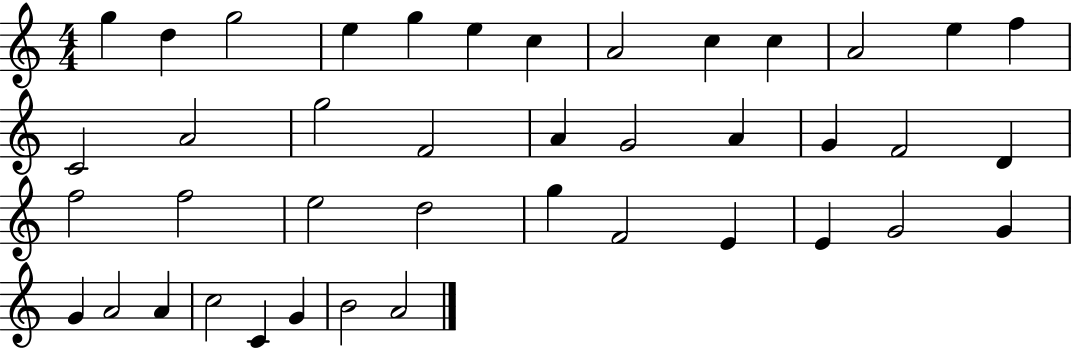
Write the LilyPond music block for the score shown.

{
  \clef treble
  \numericTimeSignature
  \time 4/4
  \key c \major
  g''4 d''4 g''2 | e''4 g''4 e''4 c''4 | a'2 c''4 c''4 | a'2 e''4 f''4 | \break c'2 a'2 | g''2 f'2 | a'4 g'2 a'4 | g'4 f'2 d'4 | \break f''2 f''2 | e''2 d''2 | g''4 f'2 e'4 | e'4 g'2 g'4 | \break g'4 a'2 a'4 | c''2 c'4 g'4 | b'2 a'2 | \bar "|."
}